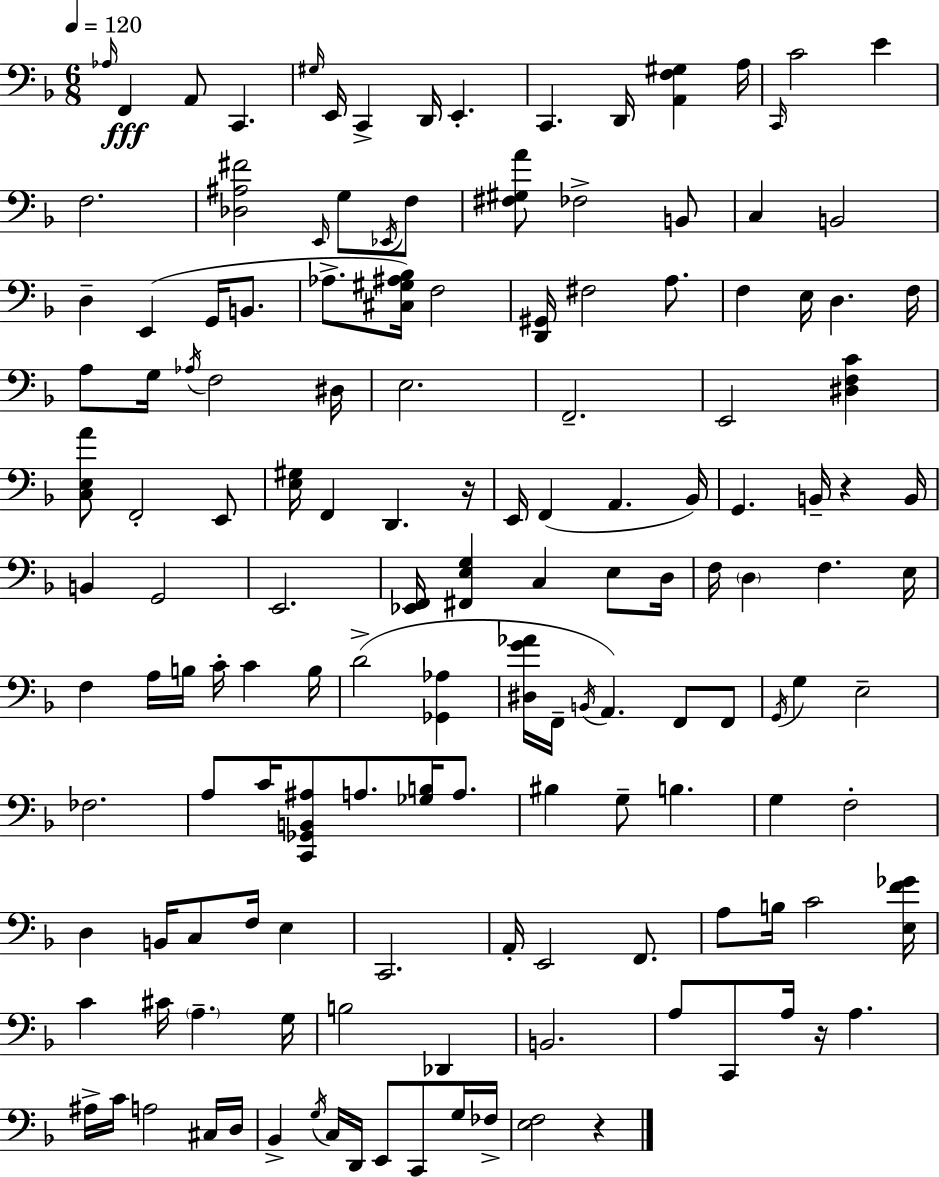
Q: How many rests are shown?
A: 4